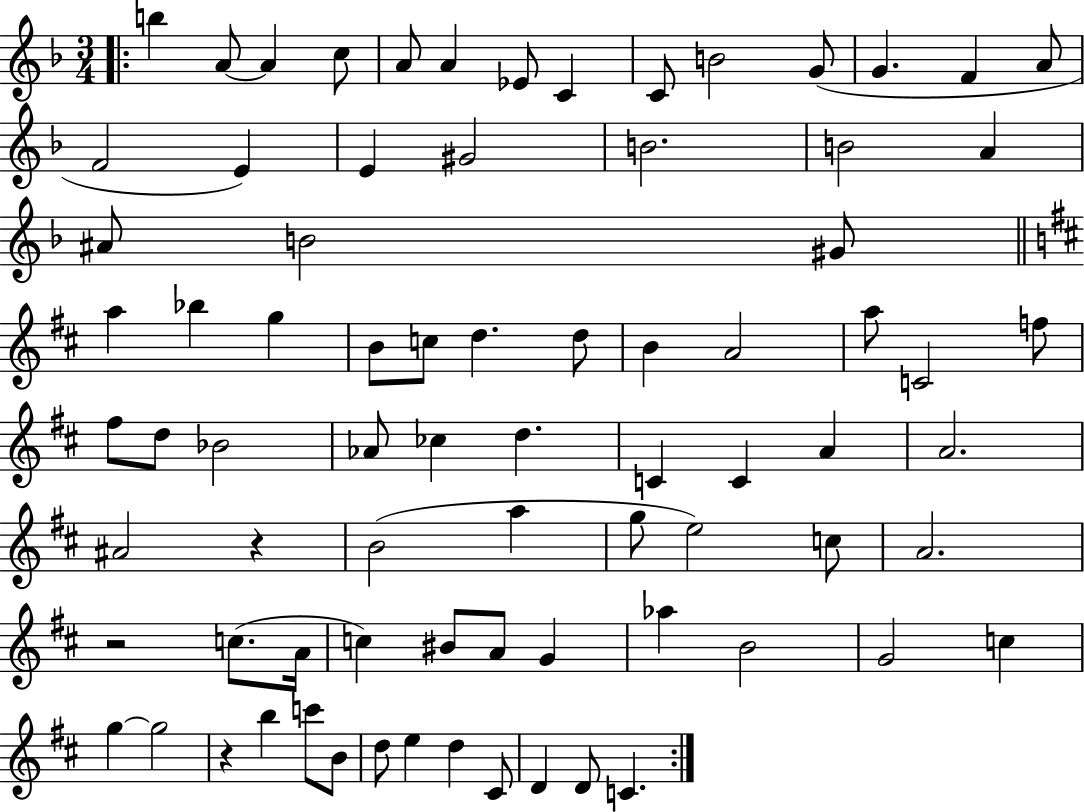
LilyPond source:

{
  \clef treble
  \numericTimeSignature
  \time 3/4
  \key f \major
  \repeat volta 2 { \bar ".|:" b''4 a'8~ a'4 c''8 | a'8 a'4 ees'8 c'4 | c'8 b'2 g'8( | g'4. f'4 a'8 | \break f'2 e'4) | e'4 gis'2 | b'2. | b'2 a'4 | \break ais'8 b'2 gis'8 | \bar "||" \break \key b \minor a''4 bes''4 g''4 | b'8 c''8 d''4. d''8 | b'4 a'2 | a''8 c'2 f''8 | \break fis''8 d''8 bes'2 | aes'8 ces''4 d''4. | c'4 c'4 a'4 | a'2. | \break ais'2 r4 | b'2( a''4 | g''8 e''2) c''8 | a'2. | \break r2 c''8.( a'16 | c''4) bis'8 a'8 g'4 | aes''4 b'2 | g'2 c''4 | \break g''4~ g''2 | r4 b''4 c'''8 b'8 | d''8 e''4 d''4 cis'8 | d'4 d'8 c'4. | \break }
}